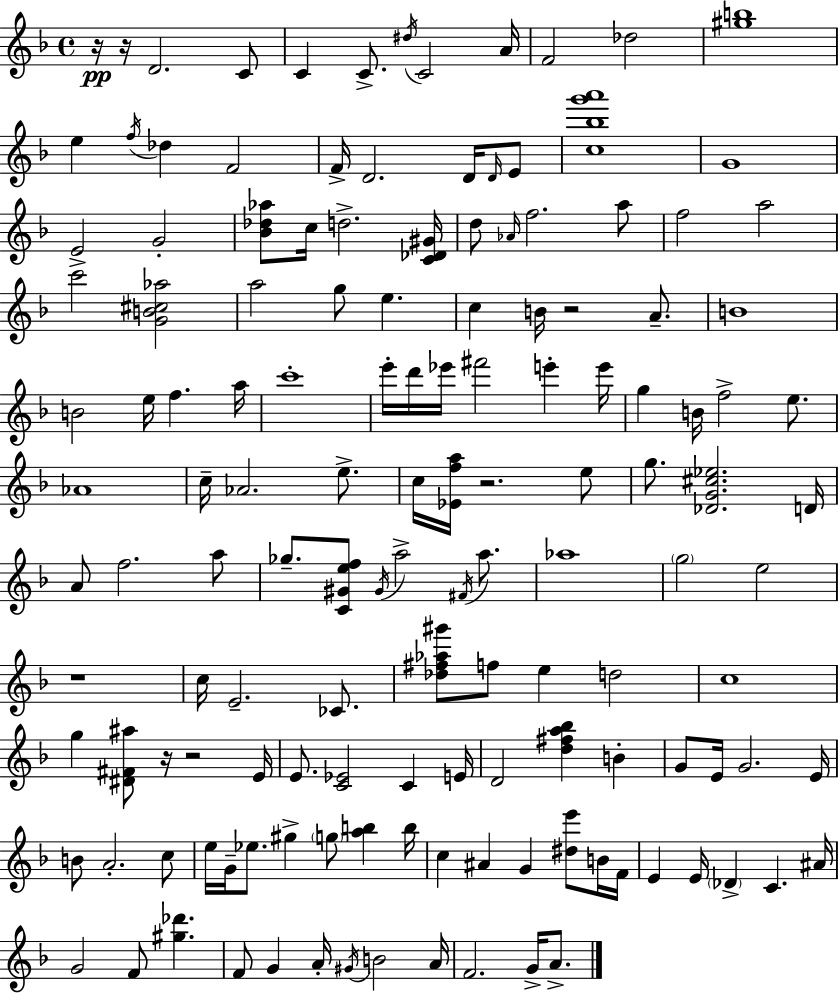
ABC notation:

X:1
T:
M:C
L:1/8
K:Dm
!pp!z/2 z/2 D6 C | C2 !accent!C3/2 {/^d/2} C4 A/2 | F4 _d4 | [^g=b]8 |
e2 {/f/2} _d2 F4 | !accent!F/2 D6 D/2 {D/2} E | [cbg'a']8 | G8 |
!accent!E4 .G4 | [B_d_a] c/2 !accent!=d6 [C_D^G]/2 | d {_A/2} f6 =a | f4 a4 |
c'4 [G=B^c_a]4 | a4 g e3 | c2 =B/2 z4 !tenuto!A3/2 | =B8 |
=B4 e/2 f3 a/2 | .c'8 | .e'/2 d'/2 _e'/2 ^f'4 .=e'2 =e'/2 | g2 =B/2 !accent!f4 e3/2 |
_A8 | !tenuto!c/2 _A6 !accent!e3/2 | c/2 [_Efa]/2 z6 =e | g3/2 [_DG^c_e]6 =D/2 |
A f6 a | !tenuto!_g3/2 [C^Gef] {/^G/2} !accent!a4 {/^F/2} a3/2 | _a8 | g4 e4 |
z8 | c/2 !tenuto!E6 _C3/2 | [_d^f_a^g'] =f e2 =d4 | c8 |
g2 [^D^F^a] z/2 z4 E/2 | E3/2 [C_E]4 C2 =E/2 | D4 [d^fab]2 .=B2 | G E/2 G6 E/2 |
=B .A6 c | e/2 !tenuto!G/2 _e3/2 !accent!^g2 =g [a=b]2 =b/2 | c2 ^A2 G2 [^de'] =B/2 F/2 | E2 E/2 !accent!_D2 C3 ^A/2 |
G4 F [^g_d']3 | F G2 .A/2 {/^G/2} =B4 A/2 | F6 !accent!G/2 !accent!A3/2 |]